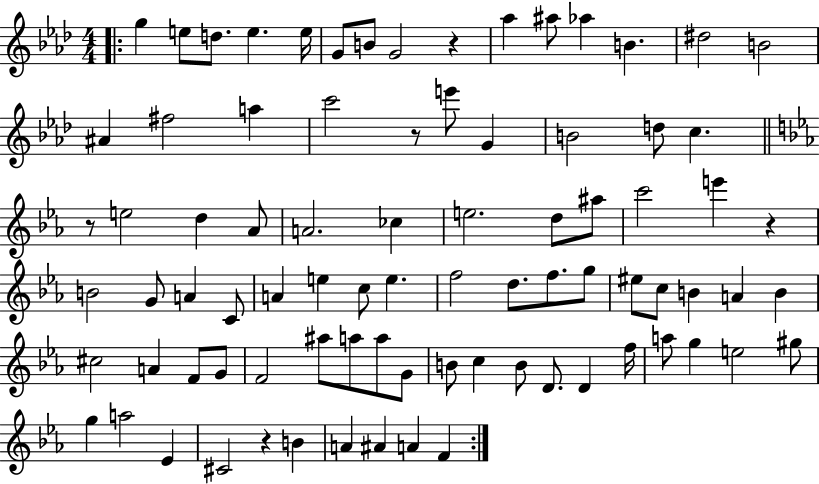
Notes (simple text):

G5/q E5/e D5/e. E5/q. E5/s G4/e B4/e G4/h R/q Ab5/q A#5/e Ab5/q B4/q. D#5/h B4/h A#4/q F#5/h A5/q C6/h R/e E6/e G4/q B4/h D5/e C5/q. R/e E5/h D5/q Ab4/e A4/h. Cb5/q E5/h. D5/e A#5/e C6/h E6/q R/q B4/h G4/e A4/q C4/e A4/q E5/q C5/e E5/q. F5/h D5/e. F5/e. G5/e E#5/e C5/e B4/q A4/q B4/q C#5/h A4/q F4/e G4/e F4/h A#5/e A5/e A5/e G4/e B4/e C5/q B4/e D4/e. D4/q F5/s A5/e G5/q E5/h G#5/e G5/q A5/h Eb4/q C#4/h R/q B4/q A4/q A#4/q A4/q F4/q